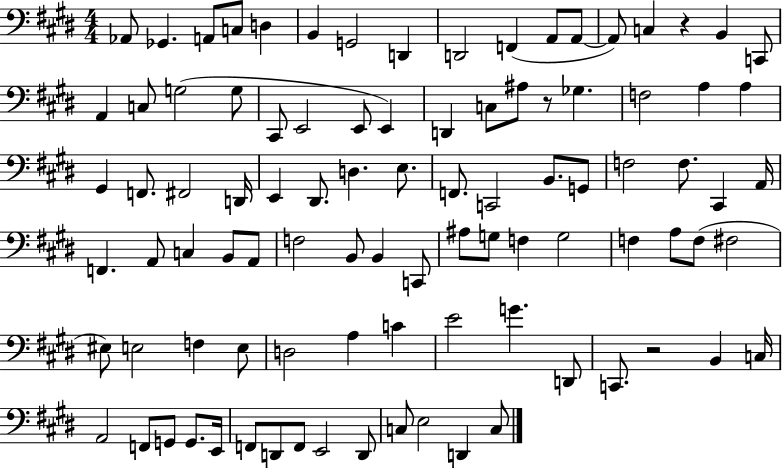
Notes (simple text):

Ab2/e Gb2/q. A2/e C3/e D3/q B2/q G2/h D2/q D2/h F2/q A2/e A2/e A2/e C3/q R/q B2/q C2/e A2/q C3/e G3/h G3/e C#2/e E2/h E2/e E2/q D2/q C3/e A#3/e R/e Gb3/q. F3/h A3/q A3/q G#2/q F2/e. F#2/h D2/s E2/q D#2/e. D3/q. E3/e. F2/e. C2/h B2/e. G2/e F3/h F3/e. C#2/q A2/s F2/q. A2/e C3/q B2/e A2/e F3/h B2/e B2/q C2/e A#3/e G3/e F3/q G3/h F3/q A3/e F3/e F#3/h E#3/e E3/h F3/q E3/e D3/h A3/q C4/q E4/h G4/q. D2/e C2/e. R/h B2/q C3/s A2/h F2/e G2/e G2/e. E2/s F2/e D2/e F2/e E2/h D2/e C3/e E3/h D2/q C3/e